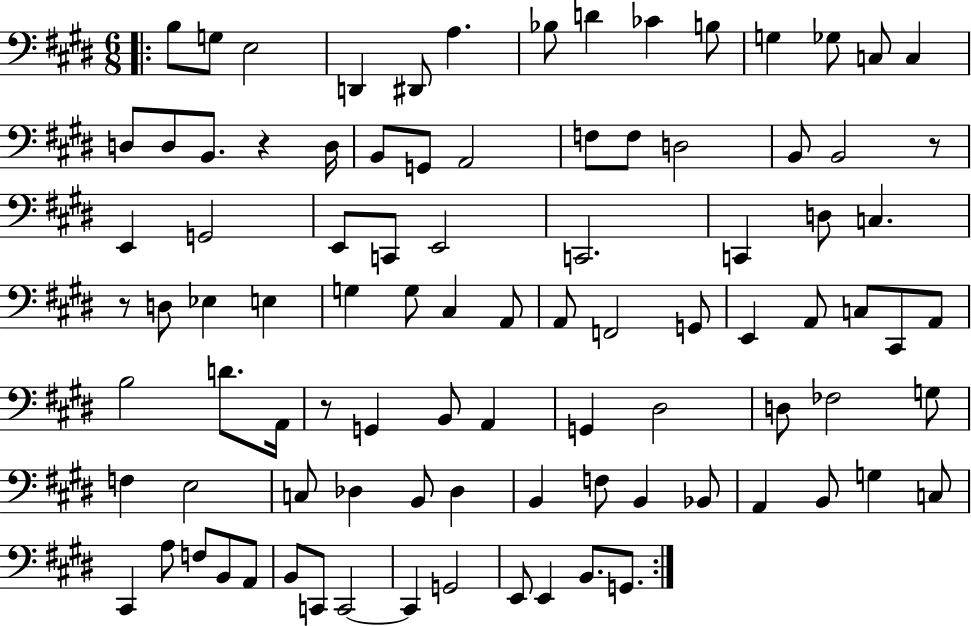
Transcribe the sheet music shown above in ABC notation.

X:1
T:
M:6/8
L:1/8
K:E clef=bass
|: B, =G, E,4 | =D,,2 ^D,, A,3 | _B, =D2 _C2 =B, | =G,2 _G, =C, =C,2 |
=D, =D, B,,3/2 z2 =D,/2 | B,, =G,, A,,4 | =F, =F, =D,4 | B,, B,,4 z |
E,,2 =G,,4 | E,, =C,, E,,4 | =C,,6 | =C,,2 =D, =C,3 |
z =D, _E,2 =E,2 | =G,2 =G, C,2 A,, | A,, =F,,4 =G,, | E,,2 A,, =C, ^C,, A,, |
B,4 =D3/2 A,,/2 | z =G,,2 B,, A,,2 | =G,,2 D,4 | =D, _F,4 =G, |
=F,2 E,4 | =C, _D,2 B,, _D,2 | B,,2 =F, B,,2 _B,, | A,,2 B,, =G,2 =C, |
C,,2 A, =F, B,, A,, | B,, =C,, =C,,4- | =C,,2 =G,,4 | E,, E,,2 B,,3/2 =G,,3/2 :|